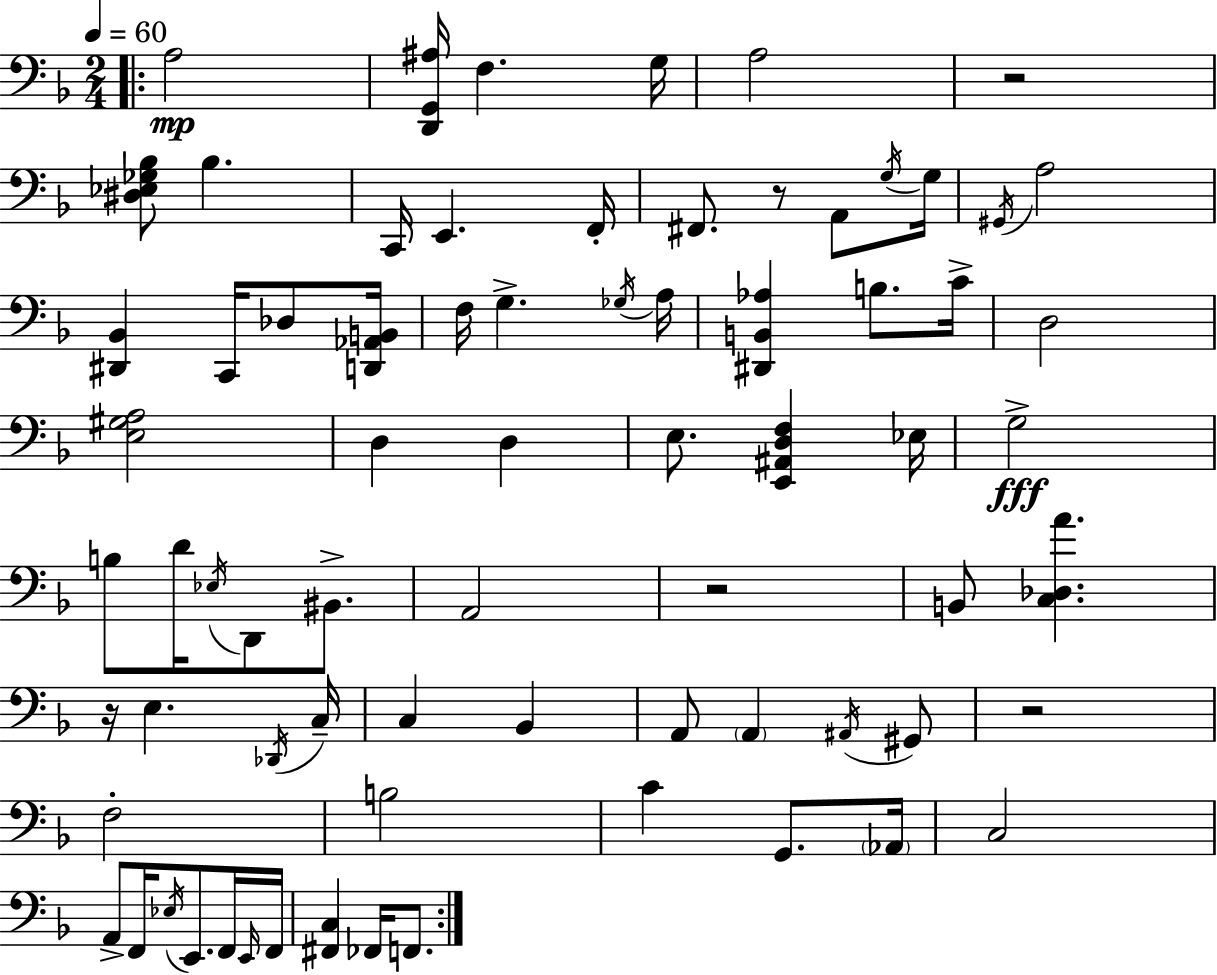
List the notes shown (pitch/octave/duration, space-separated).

A3/h [D2,G2,A#3]/s F3/q. G3/s A3/h R/h [D#3,Eb3,Gb3,Bb3]/e Bb3/q. C2/s E2/q. F2/s F#2/e. R/e A2/e {G3/s} G3/s {G#2/s} A3/h [D#2,Bb2]/q C2/s Db3/e [D2,Ab2,B2]/s F3/s G3/q. {Gb3/s} A3/s [D#2,B2,Ab3]/q B3/e. C4/s D3/h [E3,G#3,A3]/h D3/q D3/q E3/e. [E2,A#2,D3,F3]/q Eb3/s G3/h B3/e D4/s {Eb3/s} D2/e B#2/e. A2/h R/h B2/e [C3,Db3,A4]/q. R/s E3/q. {Db2/s} C3/s C3/q Bb2/q A2/e A2/q {A#2/s} G#2/e R/h F3/h B3/h C4/q G2/e. Ab2/s C3/h A2/e F2/s {Eb3/s} E2/e. F2/s {E2/s} F2/s [F#2,C3]/q Fb2/s F2/e.